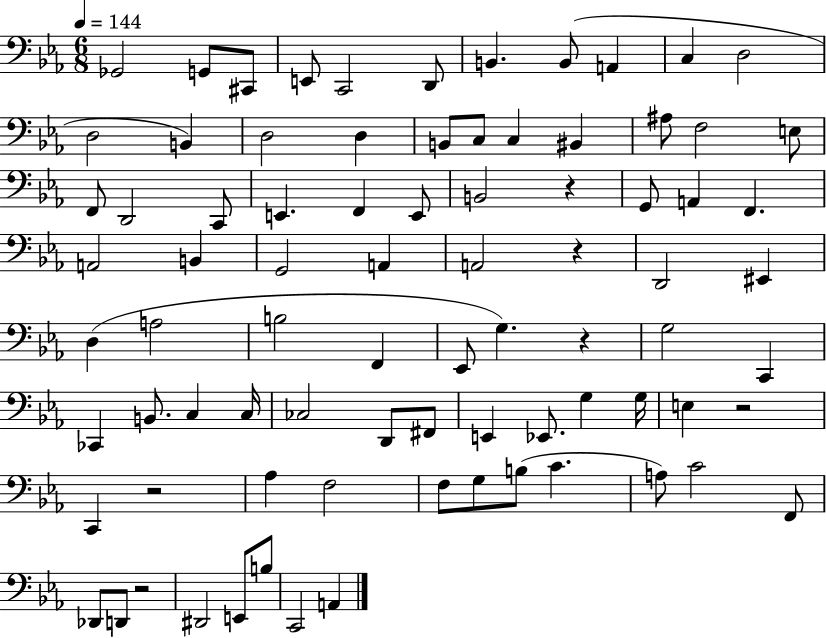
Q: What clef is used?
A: bass